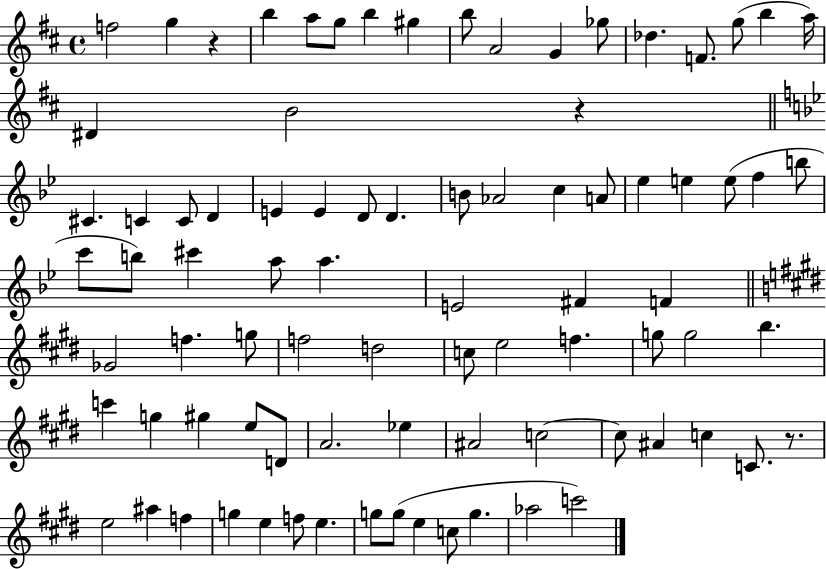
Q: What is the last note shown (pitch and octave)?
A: C6